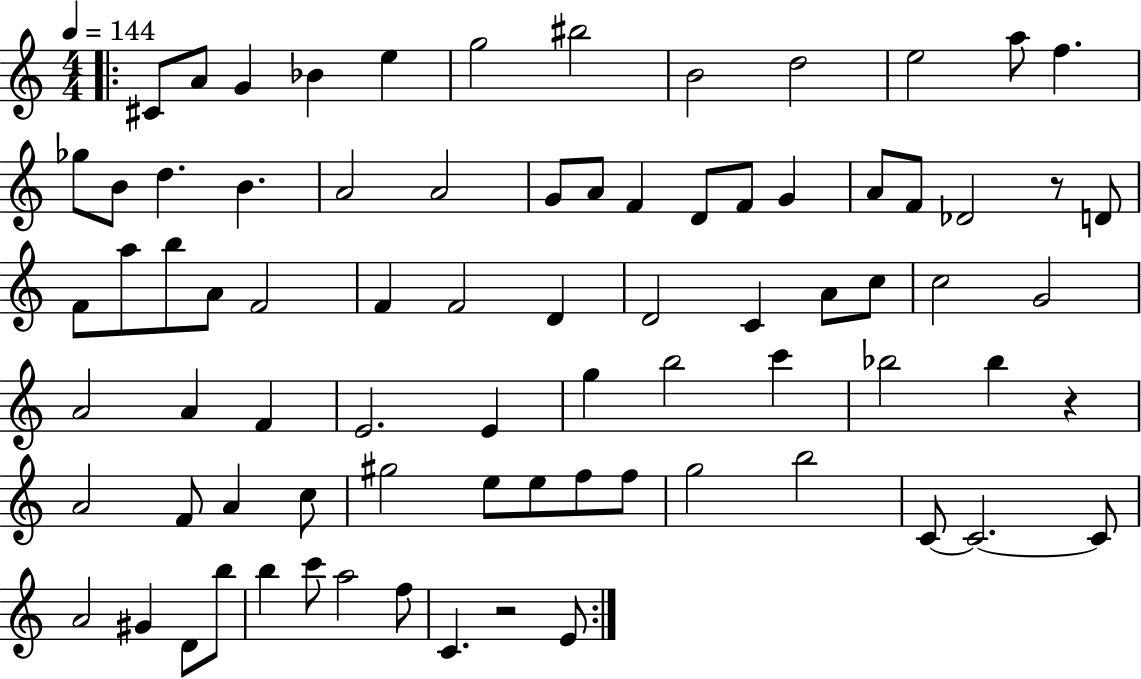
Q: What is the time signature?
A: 4/4